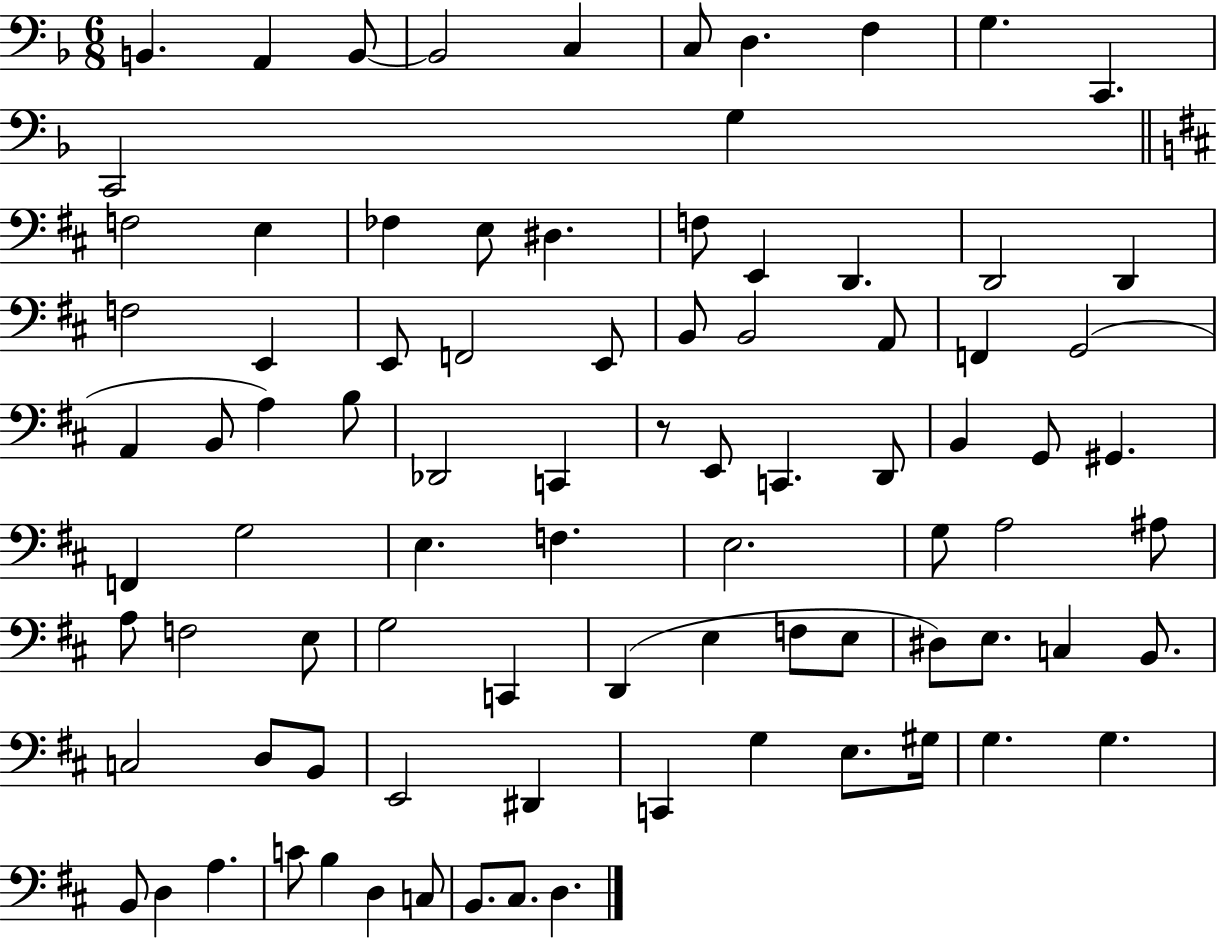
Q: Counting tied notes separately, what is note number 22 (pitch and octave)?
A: D2